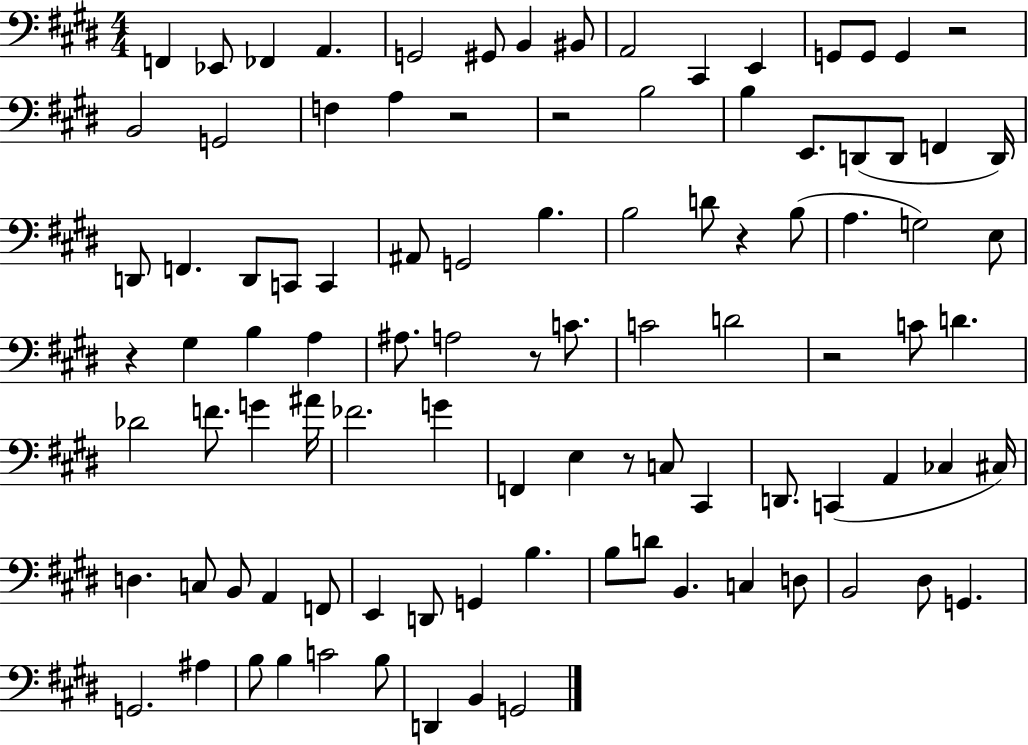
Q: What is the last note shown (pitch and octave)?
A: G2